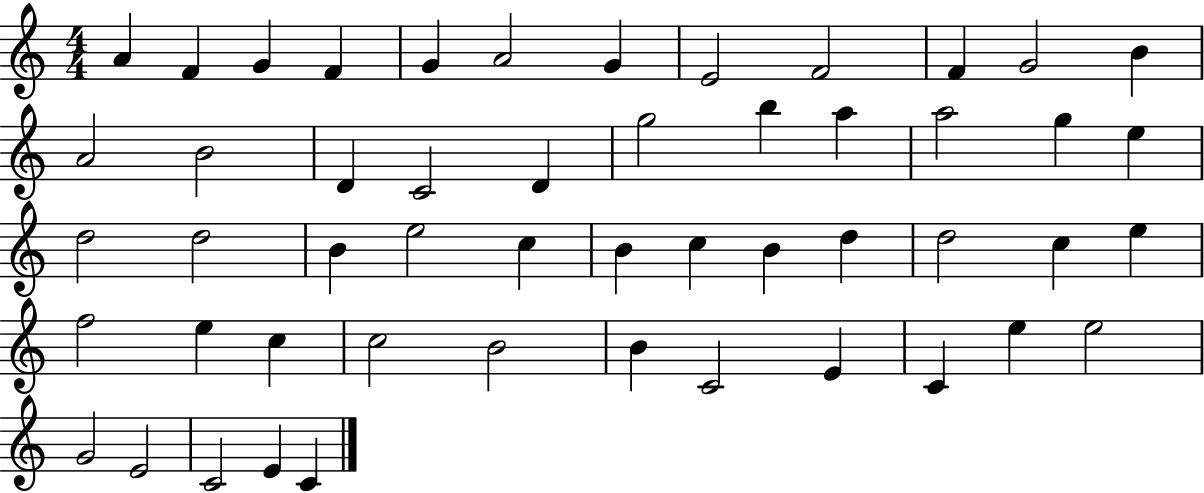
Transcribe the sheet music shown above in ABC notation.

X:1
T:
M:4/4
L:1/8
K:C
A2 F2 G2 F2 | G2 A4 G2 | E4 F4 | F2 G4 B2 |
A4 B4 | D2 C4 D2 | g4 b2 a2 | a4 g2 e2 |
d4 d4 | B2 e4 c2 | B2 c2 B2 d2 | d4 c2 e2 |
f4 e2 c2 | c4 B4 | B2 C4 E2 | C2 e2 e4 |
G4 E4 | C4 E2 C2 |]